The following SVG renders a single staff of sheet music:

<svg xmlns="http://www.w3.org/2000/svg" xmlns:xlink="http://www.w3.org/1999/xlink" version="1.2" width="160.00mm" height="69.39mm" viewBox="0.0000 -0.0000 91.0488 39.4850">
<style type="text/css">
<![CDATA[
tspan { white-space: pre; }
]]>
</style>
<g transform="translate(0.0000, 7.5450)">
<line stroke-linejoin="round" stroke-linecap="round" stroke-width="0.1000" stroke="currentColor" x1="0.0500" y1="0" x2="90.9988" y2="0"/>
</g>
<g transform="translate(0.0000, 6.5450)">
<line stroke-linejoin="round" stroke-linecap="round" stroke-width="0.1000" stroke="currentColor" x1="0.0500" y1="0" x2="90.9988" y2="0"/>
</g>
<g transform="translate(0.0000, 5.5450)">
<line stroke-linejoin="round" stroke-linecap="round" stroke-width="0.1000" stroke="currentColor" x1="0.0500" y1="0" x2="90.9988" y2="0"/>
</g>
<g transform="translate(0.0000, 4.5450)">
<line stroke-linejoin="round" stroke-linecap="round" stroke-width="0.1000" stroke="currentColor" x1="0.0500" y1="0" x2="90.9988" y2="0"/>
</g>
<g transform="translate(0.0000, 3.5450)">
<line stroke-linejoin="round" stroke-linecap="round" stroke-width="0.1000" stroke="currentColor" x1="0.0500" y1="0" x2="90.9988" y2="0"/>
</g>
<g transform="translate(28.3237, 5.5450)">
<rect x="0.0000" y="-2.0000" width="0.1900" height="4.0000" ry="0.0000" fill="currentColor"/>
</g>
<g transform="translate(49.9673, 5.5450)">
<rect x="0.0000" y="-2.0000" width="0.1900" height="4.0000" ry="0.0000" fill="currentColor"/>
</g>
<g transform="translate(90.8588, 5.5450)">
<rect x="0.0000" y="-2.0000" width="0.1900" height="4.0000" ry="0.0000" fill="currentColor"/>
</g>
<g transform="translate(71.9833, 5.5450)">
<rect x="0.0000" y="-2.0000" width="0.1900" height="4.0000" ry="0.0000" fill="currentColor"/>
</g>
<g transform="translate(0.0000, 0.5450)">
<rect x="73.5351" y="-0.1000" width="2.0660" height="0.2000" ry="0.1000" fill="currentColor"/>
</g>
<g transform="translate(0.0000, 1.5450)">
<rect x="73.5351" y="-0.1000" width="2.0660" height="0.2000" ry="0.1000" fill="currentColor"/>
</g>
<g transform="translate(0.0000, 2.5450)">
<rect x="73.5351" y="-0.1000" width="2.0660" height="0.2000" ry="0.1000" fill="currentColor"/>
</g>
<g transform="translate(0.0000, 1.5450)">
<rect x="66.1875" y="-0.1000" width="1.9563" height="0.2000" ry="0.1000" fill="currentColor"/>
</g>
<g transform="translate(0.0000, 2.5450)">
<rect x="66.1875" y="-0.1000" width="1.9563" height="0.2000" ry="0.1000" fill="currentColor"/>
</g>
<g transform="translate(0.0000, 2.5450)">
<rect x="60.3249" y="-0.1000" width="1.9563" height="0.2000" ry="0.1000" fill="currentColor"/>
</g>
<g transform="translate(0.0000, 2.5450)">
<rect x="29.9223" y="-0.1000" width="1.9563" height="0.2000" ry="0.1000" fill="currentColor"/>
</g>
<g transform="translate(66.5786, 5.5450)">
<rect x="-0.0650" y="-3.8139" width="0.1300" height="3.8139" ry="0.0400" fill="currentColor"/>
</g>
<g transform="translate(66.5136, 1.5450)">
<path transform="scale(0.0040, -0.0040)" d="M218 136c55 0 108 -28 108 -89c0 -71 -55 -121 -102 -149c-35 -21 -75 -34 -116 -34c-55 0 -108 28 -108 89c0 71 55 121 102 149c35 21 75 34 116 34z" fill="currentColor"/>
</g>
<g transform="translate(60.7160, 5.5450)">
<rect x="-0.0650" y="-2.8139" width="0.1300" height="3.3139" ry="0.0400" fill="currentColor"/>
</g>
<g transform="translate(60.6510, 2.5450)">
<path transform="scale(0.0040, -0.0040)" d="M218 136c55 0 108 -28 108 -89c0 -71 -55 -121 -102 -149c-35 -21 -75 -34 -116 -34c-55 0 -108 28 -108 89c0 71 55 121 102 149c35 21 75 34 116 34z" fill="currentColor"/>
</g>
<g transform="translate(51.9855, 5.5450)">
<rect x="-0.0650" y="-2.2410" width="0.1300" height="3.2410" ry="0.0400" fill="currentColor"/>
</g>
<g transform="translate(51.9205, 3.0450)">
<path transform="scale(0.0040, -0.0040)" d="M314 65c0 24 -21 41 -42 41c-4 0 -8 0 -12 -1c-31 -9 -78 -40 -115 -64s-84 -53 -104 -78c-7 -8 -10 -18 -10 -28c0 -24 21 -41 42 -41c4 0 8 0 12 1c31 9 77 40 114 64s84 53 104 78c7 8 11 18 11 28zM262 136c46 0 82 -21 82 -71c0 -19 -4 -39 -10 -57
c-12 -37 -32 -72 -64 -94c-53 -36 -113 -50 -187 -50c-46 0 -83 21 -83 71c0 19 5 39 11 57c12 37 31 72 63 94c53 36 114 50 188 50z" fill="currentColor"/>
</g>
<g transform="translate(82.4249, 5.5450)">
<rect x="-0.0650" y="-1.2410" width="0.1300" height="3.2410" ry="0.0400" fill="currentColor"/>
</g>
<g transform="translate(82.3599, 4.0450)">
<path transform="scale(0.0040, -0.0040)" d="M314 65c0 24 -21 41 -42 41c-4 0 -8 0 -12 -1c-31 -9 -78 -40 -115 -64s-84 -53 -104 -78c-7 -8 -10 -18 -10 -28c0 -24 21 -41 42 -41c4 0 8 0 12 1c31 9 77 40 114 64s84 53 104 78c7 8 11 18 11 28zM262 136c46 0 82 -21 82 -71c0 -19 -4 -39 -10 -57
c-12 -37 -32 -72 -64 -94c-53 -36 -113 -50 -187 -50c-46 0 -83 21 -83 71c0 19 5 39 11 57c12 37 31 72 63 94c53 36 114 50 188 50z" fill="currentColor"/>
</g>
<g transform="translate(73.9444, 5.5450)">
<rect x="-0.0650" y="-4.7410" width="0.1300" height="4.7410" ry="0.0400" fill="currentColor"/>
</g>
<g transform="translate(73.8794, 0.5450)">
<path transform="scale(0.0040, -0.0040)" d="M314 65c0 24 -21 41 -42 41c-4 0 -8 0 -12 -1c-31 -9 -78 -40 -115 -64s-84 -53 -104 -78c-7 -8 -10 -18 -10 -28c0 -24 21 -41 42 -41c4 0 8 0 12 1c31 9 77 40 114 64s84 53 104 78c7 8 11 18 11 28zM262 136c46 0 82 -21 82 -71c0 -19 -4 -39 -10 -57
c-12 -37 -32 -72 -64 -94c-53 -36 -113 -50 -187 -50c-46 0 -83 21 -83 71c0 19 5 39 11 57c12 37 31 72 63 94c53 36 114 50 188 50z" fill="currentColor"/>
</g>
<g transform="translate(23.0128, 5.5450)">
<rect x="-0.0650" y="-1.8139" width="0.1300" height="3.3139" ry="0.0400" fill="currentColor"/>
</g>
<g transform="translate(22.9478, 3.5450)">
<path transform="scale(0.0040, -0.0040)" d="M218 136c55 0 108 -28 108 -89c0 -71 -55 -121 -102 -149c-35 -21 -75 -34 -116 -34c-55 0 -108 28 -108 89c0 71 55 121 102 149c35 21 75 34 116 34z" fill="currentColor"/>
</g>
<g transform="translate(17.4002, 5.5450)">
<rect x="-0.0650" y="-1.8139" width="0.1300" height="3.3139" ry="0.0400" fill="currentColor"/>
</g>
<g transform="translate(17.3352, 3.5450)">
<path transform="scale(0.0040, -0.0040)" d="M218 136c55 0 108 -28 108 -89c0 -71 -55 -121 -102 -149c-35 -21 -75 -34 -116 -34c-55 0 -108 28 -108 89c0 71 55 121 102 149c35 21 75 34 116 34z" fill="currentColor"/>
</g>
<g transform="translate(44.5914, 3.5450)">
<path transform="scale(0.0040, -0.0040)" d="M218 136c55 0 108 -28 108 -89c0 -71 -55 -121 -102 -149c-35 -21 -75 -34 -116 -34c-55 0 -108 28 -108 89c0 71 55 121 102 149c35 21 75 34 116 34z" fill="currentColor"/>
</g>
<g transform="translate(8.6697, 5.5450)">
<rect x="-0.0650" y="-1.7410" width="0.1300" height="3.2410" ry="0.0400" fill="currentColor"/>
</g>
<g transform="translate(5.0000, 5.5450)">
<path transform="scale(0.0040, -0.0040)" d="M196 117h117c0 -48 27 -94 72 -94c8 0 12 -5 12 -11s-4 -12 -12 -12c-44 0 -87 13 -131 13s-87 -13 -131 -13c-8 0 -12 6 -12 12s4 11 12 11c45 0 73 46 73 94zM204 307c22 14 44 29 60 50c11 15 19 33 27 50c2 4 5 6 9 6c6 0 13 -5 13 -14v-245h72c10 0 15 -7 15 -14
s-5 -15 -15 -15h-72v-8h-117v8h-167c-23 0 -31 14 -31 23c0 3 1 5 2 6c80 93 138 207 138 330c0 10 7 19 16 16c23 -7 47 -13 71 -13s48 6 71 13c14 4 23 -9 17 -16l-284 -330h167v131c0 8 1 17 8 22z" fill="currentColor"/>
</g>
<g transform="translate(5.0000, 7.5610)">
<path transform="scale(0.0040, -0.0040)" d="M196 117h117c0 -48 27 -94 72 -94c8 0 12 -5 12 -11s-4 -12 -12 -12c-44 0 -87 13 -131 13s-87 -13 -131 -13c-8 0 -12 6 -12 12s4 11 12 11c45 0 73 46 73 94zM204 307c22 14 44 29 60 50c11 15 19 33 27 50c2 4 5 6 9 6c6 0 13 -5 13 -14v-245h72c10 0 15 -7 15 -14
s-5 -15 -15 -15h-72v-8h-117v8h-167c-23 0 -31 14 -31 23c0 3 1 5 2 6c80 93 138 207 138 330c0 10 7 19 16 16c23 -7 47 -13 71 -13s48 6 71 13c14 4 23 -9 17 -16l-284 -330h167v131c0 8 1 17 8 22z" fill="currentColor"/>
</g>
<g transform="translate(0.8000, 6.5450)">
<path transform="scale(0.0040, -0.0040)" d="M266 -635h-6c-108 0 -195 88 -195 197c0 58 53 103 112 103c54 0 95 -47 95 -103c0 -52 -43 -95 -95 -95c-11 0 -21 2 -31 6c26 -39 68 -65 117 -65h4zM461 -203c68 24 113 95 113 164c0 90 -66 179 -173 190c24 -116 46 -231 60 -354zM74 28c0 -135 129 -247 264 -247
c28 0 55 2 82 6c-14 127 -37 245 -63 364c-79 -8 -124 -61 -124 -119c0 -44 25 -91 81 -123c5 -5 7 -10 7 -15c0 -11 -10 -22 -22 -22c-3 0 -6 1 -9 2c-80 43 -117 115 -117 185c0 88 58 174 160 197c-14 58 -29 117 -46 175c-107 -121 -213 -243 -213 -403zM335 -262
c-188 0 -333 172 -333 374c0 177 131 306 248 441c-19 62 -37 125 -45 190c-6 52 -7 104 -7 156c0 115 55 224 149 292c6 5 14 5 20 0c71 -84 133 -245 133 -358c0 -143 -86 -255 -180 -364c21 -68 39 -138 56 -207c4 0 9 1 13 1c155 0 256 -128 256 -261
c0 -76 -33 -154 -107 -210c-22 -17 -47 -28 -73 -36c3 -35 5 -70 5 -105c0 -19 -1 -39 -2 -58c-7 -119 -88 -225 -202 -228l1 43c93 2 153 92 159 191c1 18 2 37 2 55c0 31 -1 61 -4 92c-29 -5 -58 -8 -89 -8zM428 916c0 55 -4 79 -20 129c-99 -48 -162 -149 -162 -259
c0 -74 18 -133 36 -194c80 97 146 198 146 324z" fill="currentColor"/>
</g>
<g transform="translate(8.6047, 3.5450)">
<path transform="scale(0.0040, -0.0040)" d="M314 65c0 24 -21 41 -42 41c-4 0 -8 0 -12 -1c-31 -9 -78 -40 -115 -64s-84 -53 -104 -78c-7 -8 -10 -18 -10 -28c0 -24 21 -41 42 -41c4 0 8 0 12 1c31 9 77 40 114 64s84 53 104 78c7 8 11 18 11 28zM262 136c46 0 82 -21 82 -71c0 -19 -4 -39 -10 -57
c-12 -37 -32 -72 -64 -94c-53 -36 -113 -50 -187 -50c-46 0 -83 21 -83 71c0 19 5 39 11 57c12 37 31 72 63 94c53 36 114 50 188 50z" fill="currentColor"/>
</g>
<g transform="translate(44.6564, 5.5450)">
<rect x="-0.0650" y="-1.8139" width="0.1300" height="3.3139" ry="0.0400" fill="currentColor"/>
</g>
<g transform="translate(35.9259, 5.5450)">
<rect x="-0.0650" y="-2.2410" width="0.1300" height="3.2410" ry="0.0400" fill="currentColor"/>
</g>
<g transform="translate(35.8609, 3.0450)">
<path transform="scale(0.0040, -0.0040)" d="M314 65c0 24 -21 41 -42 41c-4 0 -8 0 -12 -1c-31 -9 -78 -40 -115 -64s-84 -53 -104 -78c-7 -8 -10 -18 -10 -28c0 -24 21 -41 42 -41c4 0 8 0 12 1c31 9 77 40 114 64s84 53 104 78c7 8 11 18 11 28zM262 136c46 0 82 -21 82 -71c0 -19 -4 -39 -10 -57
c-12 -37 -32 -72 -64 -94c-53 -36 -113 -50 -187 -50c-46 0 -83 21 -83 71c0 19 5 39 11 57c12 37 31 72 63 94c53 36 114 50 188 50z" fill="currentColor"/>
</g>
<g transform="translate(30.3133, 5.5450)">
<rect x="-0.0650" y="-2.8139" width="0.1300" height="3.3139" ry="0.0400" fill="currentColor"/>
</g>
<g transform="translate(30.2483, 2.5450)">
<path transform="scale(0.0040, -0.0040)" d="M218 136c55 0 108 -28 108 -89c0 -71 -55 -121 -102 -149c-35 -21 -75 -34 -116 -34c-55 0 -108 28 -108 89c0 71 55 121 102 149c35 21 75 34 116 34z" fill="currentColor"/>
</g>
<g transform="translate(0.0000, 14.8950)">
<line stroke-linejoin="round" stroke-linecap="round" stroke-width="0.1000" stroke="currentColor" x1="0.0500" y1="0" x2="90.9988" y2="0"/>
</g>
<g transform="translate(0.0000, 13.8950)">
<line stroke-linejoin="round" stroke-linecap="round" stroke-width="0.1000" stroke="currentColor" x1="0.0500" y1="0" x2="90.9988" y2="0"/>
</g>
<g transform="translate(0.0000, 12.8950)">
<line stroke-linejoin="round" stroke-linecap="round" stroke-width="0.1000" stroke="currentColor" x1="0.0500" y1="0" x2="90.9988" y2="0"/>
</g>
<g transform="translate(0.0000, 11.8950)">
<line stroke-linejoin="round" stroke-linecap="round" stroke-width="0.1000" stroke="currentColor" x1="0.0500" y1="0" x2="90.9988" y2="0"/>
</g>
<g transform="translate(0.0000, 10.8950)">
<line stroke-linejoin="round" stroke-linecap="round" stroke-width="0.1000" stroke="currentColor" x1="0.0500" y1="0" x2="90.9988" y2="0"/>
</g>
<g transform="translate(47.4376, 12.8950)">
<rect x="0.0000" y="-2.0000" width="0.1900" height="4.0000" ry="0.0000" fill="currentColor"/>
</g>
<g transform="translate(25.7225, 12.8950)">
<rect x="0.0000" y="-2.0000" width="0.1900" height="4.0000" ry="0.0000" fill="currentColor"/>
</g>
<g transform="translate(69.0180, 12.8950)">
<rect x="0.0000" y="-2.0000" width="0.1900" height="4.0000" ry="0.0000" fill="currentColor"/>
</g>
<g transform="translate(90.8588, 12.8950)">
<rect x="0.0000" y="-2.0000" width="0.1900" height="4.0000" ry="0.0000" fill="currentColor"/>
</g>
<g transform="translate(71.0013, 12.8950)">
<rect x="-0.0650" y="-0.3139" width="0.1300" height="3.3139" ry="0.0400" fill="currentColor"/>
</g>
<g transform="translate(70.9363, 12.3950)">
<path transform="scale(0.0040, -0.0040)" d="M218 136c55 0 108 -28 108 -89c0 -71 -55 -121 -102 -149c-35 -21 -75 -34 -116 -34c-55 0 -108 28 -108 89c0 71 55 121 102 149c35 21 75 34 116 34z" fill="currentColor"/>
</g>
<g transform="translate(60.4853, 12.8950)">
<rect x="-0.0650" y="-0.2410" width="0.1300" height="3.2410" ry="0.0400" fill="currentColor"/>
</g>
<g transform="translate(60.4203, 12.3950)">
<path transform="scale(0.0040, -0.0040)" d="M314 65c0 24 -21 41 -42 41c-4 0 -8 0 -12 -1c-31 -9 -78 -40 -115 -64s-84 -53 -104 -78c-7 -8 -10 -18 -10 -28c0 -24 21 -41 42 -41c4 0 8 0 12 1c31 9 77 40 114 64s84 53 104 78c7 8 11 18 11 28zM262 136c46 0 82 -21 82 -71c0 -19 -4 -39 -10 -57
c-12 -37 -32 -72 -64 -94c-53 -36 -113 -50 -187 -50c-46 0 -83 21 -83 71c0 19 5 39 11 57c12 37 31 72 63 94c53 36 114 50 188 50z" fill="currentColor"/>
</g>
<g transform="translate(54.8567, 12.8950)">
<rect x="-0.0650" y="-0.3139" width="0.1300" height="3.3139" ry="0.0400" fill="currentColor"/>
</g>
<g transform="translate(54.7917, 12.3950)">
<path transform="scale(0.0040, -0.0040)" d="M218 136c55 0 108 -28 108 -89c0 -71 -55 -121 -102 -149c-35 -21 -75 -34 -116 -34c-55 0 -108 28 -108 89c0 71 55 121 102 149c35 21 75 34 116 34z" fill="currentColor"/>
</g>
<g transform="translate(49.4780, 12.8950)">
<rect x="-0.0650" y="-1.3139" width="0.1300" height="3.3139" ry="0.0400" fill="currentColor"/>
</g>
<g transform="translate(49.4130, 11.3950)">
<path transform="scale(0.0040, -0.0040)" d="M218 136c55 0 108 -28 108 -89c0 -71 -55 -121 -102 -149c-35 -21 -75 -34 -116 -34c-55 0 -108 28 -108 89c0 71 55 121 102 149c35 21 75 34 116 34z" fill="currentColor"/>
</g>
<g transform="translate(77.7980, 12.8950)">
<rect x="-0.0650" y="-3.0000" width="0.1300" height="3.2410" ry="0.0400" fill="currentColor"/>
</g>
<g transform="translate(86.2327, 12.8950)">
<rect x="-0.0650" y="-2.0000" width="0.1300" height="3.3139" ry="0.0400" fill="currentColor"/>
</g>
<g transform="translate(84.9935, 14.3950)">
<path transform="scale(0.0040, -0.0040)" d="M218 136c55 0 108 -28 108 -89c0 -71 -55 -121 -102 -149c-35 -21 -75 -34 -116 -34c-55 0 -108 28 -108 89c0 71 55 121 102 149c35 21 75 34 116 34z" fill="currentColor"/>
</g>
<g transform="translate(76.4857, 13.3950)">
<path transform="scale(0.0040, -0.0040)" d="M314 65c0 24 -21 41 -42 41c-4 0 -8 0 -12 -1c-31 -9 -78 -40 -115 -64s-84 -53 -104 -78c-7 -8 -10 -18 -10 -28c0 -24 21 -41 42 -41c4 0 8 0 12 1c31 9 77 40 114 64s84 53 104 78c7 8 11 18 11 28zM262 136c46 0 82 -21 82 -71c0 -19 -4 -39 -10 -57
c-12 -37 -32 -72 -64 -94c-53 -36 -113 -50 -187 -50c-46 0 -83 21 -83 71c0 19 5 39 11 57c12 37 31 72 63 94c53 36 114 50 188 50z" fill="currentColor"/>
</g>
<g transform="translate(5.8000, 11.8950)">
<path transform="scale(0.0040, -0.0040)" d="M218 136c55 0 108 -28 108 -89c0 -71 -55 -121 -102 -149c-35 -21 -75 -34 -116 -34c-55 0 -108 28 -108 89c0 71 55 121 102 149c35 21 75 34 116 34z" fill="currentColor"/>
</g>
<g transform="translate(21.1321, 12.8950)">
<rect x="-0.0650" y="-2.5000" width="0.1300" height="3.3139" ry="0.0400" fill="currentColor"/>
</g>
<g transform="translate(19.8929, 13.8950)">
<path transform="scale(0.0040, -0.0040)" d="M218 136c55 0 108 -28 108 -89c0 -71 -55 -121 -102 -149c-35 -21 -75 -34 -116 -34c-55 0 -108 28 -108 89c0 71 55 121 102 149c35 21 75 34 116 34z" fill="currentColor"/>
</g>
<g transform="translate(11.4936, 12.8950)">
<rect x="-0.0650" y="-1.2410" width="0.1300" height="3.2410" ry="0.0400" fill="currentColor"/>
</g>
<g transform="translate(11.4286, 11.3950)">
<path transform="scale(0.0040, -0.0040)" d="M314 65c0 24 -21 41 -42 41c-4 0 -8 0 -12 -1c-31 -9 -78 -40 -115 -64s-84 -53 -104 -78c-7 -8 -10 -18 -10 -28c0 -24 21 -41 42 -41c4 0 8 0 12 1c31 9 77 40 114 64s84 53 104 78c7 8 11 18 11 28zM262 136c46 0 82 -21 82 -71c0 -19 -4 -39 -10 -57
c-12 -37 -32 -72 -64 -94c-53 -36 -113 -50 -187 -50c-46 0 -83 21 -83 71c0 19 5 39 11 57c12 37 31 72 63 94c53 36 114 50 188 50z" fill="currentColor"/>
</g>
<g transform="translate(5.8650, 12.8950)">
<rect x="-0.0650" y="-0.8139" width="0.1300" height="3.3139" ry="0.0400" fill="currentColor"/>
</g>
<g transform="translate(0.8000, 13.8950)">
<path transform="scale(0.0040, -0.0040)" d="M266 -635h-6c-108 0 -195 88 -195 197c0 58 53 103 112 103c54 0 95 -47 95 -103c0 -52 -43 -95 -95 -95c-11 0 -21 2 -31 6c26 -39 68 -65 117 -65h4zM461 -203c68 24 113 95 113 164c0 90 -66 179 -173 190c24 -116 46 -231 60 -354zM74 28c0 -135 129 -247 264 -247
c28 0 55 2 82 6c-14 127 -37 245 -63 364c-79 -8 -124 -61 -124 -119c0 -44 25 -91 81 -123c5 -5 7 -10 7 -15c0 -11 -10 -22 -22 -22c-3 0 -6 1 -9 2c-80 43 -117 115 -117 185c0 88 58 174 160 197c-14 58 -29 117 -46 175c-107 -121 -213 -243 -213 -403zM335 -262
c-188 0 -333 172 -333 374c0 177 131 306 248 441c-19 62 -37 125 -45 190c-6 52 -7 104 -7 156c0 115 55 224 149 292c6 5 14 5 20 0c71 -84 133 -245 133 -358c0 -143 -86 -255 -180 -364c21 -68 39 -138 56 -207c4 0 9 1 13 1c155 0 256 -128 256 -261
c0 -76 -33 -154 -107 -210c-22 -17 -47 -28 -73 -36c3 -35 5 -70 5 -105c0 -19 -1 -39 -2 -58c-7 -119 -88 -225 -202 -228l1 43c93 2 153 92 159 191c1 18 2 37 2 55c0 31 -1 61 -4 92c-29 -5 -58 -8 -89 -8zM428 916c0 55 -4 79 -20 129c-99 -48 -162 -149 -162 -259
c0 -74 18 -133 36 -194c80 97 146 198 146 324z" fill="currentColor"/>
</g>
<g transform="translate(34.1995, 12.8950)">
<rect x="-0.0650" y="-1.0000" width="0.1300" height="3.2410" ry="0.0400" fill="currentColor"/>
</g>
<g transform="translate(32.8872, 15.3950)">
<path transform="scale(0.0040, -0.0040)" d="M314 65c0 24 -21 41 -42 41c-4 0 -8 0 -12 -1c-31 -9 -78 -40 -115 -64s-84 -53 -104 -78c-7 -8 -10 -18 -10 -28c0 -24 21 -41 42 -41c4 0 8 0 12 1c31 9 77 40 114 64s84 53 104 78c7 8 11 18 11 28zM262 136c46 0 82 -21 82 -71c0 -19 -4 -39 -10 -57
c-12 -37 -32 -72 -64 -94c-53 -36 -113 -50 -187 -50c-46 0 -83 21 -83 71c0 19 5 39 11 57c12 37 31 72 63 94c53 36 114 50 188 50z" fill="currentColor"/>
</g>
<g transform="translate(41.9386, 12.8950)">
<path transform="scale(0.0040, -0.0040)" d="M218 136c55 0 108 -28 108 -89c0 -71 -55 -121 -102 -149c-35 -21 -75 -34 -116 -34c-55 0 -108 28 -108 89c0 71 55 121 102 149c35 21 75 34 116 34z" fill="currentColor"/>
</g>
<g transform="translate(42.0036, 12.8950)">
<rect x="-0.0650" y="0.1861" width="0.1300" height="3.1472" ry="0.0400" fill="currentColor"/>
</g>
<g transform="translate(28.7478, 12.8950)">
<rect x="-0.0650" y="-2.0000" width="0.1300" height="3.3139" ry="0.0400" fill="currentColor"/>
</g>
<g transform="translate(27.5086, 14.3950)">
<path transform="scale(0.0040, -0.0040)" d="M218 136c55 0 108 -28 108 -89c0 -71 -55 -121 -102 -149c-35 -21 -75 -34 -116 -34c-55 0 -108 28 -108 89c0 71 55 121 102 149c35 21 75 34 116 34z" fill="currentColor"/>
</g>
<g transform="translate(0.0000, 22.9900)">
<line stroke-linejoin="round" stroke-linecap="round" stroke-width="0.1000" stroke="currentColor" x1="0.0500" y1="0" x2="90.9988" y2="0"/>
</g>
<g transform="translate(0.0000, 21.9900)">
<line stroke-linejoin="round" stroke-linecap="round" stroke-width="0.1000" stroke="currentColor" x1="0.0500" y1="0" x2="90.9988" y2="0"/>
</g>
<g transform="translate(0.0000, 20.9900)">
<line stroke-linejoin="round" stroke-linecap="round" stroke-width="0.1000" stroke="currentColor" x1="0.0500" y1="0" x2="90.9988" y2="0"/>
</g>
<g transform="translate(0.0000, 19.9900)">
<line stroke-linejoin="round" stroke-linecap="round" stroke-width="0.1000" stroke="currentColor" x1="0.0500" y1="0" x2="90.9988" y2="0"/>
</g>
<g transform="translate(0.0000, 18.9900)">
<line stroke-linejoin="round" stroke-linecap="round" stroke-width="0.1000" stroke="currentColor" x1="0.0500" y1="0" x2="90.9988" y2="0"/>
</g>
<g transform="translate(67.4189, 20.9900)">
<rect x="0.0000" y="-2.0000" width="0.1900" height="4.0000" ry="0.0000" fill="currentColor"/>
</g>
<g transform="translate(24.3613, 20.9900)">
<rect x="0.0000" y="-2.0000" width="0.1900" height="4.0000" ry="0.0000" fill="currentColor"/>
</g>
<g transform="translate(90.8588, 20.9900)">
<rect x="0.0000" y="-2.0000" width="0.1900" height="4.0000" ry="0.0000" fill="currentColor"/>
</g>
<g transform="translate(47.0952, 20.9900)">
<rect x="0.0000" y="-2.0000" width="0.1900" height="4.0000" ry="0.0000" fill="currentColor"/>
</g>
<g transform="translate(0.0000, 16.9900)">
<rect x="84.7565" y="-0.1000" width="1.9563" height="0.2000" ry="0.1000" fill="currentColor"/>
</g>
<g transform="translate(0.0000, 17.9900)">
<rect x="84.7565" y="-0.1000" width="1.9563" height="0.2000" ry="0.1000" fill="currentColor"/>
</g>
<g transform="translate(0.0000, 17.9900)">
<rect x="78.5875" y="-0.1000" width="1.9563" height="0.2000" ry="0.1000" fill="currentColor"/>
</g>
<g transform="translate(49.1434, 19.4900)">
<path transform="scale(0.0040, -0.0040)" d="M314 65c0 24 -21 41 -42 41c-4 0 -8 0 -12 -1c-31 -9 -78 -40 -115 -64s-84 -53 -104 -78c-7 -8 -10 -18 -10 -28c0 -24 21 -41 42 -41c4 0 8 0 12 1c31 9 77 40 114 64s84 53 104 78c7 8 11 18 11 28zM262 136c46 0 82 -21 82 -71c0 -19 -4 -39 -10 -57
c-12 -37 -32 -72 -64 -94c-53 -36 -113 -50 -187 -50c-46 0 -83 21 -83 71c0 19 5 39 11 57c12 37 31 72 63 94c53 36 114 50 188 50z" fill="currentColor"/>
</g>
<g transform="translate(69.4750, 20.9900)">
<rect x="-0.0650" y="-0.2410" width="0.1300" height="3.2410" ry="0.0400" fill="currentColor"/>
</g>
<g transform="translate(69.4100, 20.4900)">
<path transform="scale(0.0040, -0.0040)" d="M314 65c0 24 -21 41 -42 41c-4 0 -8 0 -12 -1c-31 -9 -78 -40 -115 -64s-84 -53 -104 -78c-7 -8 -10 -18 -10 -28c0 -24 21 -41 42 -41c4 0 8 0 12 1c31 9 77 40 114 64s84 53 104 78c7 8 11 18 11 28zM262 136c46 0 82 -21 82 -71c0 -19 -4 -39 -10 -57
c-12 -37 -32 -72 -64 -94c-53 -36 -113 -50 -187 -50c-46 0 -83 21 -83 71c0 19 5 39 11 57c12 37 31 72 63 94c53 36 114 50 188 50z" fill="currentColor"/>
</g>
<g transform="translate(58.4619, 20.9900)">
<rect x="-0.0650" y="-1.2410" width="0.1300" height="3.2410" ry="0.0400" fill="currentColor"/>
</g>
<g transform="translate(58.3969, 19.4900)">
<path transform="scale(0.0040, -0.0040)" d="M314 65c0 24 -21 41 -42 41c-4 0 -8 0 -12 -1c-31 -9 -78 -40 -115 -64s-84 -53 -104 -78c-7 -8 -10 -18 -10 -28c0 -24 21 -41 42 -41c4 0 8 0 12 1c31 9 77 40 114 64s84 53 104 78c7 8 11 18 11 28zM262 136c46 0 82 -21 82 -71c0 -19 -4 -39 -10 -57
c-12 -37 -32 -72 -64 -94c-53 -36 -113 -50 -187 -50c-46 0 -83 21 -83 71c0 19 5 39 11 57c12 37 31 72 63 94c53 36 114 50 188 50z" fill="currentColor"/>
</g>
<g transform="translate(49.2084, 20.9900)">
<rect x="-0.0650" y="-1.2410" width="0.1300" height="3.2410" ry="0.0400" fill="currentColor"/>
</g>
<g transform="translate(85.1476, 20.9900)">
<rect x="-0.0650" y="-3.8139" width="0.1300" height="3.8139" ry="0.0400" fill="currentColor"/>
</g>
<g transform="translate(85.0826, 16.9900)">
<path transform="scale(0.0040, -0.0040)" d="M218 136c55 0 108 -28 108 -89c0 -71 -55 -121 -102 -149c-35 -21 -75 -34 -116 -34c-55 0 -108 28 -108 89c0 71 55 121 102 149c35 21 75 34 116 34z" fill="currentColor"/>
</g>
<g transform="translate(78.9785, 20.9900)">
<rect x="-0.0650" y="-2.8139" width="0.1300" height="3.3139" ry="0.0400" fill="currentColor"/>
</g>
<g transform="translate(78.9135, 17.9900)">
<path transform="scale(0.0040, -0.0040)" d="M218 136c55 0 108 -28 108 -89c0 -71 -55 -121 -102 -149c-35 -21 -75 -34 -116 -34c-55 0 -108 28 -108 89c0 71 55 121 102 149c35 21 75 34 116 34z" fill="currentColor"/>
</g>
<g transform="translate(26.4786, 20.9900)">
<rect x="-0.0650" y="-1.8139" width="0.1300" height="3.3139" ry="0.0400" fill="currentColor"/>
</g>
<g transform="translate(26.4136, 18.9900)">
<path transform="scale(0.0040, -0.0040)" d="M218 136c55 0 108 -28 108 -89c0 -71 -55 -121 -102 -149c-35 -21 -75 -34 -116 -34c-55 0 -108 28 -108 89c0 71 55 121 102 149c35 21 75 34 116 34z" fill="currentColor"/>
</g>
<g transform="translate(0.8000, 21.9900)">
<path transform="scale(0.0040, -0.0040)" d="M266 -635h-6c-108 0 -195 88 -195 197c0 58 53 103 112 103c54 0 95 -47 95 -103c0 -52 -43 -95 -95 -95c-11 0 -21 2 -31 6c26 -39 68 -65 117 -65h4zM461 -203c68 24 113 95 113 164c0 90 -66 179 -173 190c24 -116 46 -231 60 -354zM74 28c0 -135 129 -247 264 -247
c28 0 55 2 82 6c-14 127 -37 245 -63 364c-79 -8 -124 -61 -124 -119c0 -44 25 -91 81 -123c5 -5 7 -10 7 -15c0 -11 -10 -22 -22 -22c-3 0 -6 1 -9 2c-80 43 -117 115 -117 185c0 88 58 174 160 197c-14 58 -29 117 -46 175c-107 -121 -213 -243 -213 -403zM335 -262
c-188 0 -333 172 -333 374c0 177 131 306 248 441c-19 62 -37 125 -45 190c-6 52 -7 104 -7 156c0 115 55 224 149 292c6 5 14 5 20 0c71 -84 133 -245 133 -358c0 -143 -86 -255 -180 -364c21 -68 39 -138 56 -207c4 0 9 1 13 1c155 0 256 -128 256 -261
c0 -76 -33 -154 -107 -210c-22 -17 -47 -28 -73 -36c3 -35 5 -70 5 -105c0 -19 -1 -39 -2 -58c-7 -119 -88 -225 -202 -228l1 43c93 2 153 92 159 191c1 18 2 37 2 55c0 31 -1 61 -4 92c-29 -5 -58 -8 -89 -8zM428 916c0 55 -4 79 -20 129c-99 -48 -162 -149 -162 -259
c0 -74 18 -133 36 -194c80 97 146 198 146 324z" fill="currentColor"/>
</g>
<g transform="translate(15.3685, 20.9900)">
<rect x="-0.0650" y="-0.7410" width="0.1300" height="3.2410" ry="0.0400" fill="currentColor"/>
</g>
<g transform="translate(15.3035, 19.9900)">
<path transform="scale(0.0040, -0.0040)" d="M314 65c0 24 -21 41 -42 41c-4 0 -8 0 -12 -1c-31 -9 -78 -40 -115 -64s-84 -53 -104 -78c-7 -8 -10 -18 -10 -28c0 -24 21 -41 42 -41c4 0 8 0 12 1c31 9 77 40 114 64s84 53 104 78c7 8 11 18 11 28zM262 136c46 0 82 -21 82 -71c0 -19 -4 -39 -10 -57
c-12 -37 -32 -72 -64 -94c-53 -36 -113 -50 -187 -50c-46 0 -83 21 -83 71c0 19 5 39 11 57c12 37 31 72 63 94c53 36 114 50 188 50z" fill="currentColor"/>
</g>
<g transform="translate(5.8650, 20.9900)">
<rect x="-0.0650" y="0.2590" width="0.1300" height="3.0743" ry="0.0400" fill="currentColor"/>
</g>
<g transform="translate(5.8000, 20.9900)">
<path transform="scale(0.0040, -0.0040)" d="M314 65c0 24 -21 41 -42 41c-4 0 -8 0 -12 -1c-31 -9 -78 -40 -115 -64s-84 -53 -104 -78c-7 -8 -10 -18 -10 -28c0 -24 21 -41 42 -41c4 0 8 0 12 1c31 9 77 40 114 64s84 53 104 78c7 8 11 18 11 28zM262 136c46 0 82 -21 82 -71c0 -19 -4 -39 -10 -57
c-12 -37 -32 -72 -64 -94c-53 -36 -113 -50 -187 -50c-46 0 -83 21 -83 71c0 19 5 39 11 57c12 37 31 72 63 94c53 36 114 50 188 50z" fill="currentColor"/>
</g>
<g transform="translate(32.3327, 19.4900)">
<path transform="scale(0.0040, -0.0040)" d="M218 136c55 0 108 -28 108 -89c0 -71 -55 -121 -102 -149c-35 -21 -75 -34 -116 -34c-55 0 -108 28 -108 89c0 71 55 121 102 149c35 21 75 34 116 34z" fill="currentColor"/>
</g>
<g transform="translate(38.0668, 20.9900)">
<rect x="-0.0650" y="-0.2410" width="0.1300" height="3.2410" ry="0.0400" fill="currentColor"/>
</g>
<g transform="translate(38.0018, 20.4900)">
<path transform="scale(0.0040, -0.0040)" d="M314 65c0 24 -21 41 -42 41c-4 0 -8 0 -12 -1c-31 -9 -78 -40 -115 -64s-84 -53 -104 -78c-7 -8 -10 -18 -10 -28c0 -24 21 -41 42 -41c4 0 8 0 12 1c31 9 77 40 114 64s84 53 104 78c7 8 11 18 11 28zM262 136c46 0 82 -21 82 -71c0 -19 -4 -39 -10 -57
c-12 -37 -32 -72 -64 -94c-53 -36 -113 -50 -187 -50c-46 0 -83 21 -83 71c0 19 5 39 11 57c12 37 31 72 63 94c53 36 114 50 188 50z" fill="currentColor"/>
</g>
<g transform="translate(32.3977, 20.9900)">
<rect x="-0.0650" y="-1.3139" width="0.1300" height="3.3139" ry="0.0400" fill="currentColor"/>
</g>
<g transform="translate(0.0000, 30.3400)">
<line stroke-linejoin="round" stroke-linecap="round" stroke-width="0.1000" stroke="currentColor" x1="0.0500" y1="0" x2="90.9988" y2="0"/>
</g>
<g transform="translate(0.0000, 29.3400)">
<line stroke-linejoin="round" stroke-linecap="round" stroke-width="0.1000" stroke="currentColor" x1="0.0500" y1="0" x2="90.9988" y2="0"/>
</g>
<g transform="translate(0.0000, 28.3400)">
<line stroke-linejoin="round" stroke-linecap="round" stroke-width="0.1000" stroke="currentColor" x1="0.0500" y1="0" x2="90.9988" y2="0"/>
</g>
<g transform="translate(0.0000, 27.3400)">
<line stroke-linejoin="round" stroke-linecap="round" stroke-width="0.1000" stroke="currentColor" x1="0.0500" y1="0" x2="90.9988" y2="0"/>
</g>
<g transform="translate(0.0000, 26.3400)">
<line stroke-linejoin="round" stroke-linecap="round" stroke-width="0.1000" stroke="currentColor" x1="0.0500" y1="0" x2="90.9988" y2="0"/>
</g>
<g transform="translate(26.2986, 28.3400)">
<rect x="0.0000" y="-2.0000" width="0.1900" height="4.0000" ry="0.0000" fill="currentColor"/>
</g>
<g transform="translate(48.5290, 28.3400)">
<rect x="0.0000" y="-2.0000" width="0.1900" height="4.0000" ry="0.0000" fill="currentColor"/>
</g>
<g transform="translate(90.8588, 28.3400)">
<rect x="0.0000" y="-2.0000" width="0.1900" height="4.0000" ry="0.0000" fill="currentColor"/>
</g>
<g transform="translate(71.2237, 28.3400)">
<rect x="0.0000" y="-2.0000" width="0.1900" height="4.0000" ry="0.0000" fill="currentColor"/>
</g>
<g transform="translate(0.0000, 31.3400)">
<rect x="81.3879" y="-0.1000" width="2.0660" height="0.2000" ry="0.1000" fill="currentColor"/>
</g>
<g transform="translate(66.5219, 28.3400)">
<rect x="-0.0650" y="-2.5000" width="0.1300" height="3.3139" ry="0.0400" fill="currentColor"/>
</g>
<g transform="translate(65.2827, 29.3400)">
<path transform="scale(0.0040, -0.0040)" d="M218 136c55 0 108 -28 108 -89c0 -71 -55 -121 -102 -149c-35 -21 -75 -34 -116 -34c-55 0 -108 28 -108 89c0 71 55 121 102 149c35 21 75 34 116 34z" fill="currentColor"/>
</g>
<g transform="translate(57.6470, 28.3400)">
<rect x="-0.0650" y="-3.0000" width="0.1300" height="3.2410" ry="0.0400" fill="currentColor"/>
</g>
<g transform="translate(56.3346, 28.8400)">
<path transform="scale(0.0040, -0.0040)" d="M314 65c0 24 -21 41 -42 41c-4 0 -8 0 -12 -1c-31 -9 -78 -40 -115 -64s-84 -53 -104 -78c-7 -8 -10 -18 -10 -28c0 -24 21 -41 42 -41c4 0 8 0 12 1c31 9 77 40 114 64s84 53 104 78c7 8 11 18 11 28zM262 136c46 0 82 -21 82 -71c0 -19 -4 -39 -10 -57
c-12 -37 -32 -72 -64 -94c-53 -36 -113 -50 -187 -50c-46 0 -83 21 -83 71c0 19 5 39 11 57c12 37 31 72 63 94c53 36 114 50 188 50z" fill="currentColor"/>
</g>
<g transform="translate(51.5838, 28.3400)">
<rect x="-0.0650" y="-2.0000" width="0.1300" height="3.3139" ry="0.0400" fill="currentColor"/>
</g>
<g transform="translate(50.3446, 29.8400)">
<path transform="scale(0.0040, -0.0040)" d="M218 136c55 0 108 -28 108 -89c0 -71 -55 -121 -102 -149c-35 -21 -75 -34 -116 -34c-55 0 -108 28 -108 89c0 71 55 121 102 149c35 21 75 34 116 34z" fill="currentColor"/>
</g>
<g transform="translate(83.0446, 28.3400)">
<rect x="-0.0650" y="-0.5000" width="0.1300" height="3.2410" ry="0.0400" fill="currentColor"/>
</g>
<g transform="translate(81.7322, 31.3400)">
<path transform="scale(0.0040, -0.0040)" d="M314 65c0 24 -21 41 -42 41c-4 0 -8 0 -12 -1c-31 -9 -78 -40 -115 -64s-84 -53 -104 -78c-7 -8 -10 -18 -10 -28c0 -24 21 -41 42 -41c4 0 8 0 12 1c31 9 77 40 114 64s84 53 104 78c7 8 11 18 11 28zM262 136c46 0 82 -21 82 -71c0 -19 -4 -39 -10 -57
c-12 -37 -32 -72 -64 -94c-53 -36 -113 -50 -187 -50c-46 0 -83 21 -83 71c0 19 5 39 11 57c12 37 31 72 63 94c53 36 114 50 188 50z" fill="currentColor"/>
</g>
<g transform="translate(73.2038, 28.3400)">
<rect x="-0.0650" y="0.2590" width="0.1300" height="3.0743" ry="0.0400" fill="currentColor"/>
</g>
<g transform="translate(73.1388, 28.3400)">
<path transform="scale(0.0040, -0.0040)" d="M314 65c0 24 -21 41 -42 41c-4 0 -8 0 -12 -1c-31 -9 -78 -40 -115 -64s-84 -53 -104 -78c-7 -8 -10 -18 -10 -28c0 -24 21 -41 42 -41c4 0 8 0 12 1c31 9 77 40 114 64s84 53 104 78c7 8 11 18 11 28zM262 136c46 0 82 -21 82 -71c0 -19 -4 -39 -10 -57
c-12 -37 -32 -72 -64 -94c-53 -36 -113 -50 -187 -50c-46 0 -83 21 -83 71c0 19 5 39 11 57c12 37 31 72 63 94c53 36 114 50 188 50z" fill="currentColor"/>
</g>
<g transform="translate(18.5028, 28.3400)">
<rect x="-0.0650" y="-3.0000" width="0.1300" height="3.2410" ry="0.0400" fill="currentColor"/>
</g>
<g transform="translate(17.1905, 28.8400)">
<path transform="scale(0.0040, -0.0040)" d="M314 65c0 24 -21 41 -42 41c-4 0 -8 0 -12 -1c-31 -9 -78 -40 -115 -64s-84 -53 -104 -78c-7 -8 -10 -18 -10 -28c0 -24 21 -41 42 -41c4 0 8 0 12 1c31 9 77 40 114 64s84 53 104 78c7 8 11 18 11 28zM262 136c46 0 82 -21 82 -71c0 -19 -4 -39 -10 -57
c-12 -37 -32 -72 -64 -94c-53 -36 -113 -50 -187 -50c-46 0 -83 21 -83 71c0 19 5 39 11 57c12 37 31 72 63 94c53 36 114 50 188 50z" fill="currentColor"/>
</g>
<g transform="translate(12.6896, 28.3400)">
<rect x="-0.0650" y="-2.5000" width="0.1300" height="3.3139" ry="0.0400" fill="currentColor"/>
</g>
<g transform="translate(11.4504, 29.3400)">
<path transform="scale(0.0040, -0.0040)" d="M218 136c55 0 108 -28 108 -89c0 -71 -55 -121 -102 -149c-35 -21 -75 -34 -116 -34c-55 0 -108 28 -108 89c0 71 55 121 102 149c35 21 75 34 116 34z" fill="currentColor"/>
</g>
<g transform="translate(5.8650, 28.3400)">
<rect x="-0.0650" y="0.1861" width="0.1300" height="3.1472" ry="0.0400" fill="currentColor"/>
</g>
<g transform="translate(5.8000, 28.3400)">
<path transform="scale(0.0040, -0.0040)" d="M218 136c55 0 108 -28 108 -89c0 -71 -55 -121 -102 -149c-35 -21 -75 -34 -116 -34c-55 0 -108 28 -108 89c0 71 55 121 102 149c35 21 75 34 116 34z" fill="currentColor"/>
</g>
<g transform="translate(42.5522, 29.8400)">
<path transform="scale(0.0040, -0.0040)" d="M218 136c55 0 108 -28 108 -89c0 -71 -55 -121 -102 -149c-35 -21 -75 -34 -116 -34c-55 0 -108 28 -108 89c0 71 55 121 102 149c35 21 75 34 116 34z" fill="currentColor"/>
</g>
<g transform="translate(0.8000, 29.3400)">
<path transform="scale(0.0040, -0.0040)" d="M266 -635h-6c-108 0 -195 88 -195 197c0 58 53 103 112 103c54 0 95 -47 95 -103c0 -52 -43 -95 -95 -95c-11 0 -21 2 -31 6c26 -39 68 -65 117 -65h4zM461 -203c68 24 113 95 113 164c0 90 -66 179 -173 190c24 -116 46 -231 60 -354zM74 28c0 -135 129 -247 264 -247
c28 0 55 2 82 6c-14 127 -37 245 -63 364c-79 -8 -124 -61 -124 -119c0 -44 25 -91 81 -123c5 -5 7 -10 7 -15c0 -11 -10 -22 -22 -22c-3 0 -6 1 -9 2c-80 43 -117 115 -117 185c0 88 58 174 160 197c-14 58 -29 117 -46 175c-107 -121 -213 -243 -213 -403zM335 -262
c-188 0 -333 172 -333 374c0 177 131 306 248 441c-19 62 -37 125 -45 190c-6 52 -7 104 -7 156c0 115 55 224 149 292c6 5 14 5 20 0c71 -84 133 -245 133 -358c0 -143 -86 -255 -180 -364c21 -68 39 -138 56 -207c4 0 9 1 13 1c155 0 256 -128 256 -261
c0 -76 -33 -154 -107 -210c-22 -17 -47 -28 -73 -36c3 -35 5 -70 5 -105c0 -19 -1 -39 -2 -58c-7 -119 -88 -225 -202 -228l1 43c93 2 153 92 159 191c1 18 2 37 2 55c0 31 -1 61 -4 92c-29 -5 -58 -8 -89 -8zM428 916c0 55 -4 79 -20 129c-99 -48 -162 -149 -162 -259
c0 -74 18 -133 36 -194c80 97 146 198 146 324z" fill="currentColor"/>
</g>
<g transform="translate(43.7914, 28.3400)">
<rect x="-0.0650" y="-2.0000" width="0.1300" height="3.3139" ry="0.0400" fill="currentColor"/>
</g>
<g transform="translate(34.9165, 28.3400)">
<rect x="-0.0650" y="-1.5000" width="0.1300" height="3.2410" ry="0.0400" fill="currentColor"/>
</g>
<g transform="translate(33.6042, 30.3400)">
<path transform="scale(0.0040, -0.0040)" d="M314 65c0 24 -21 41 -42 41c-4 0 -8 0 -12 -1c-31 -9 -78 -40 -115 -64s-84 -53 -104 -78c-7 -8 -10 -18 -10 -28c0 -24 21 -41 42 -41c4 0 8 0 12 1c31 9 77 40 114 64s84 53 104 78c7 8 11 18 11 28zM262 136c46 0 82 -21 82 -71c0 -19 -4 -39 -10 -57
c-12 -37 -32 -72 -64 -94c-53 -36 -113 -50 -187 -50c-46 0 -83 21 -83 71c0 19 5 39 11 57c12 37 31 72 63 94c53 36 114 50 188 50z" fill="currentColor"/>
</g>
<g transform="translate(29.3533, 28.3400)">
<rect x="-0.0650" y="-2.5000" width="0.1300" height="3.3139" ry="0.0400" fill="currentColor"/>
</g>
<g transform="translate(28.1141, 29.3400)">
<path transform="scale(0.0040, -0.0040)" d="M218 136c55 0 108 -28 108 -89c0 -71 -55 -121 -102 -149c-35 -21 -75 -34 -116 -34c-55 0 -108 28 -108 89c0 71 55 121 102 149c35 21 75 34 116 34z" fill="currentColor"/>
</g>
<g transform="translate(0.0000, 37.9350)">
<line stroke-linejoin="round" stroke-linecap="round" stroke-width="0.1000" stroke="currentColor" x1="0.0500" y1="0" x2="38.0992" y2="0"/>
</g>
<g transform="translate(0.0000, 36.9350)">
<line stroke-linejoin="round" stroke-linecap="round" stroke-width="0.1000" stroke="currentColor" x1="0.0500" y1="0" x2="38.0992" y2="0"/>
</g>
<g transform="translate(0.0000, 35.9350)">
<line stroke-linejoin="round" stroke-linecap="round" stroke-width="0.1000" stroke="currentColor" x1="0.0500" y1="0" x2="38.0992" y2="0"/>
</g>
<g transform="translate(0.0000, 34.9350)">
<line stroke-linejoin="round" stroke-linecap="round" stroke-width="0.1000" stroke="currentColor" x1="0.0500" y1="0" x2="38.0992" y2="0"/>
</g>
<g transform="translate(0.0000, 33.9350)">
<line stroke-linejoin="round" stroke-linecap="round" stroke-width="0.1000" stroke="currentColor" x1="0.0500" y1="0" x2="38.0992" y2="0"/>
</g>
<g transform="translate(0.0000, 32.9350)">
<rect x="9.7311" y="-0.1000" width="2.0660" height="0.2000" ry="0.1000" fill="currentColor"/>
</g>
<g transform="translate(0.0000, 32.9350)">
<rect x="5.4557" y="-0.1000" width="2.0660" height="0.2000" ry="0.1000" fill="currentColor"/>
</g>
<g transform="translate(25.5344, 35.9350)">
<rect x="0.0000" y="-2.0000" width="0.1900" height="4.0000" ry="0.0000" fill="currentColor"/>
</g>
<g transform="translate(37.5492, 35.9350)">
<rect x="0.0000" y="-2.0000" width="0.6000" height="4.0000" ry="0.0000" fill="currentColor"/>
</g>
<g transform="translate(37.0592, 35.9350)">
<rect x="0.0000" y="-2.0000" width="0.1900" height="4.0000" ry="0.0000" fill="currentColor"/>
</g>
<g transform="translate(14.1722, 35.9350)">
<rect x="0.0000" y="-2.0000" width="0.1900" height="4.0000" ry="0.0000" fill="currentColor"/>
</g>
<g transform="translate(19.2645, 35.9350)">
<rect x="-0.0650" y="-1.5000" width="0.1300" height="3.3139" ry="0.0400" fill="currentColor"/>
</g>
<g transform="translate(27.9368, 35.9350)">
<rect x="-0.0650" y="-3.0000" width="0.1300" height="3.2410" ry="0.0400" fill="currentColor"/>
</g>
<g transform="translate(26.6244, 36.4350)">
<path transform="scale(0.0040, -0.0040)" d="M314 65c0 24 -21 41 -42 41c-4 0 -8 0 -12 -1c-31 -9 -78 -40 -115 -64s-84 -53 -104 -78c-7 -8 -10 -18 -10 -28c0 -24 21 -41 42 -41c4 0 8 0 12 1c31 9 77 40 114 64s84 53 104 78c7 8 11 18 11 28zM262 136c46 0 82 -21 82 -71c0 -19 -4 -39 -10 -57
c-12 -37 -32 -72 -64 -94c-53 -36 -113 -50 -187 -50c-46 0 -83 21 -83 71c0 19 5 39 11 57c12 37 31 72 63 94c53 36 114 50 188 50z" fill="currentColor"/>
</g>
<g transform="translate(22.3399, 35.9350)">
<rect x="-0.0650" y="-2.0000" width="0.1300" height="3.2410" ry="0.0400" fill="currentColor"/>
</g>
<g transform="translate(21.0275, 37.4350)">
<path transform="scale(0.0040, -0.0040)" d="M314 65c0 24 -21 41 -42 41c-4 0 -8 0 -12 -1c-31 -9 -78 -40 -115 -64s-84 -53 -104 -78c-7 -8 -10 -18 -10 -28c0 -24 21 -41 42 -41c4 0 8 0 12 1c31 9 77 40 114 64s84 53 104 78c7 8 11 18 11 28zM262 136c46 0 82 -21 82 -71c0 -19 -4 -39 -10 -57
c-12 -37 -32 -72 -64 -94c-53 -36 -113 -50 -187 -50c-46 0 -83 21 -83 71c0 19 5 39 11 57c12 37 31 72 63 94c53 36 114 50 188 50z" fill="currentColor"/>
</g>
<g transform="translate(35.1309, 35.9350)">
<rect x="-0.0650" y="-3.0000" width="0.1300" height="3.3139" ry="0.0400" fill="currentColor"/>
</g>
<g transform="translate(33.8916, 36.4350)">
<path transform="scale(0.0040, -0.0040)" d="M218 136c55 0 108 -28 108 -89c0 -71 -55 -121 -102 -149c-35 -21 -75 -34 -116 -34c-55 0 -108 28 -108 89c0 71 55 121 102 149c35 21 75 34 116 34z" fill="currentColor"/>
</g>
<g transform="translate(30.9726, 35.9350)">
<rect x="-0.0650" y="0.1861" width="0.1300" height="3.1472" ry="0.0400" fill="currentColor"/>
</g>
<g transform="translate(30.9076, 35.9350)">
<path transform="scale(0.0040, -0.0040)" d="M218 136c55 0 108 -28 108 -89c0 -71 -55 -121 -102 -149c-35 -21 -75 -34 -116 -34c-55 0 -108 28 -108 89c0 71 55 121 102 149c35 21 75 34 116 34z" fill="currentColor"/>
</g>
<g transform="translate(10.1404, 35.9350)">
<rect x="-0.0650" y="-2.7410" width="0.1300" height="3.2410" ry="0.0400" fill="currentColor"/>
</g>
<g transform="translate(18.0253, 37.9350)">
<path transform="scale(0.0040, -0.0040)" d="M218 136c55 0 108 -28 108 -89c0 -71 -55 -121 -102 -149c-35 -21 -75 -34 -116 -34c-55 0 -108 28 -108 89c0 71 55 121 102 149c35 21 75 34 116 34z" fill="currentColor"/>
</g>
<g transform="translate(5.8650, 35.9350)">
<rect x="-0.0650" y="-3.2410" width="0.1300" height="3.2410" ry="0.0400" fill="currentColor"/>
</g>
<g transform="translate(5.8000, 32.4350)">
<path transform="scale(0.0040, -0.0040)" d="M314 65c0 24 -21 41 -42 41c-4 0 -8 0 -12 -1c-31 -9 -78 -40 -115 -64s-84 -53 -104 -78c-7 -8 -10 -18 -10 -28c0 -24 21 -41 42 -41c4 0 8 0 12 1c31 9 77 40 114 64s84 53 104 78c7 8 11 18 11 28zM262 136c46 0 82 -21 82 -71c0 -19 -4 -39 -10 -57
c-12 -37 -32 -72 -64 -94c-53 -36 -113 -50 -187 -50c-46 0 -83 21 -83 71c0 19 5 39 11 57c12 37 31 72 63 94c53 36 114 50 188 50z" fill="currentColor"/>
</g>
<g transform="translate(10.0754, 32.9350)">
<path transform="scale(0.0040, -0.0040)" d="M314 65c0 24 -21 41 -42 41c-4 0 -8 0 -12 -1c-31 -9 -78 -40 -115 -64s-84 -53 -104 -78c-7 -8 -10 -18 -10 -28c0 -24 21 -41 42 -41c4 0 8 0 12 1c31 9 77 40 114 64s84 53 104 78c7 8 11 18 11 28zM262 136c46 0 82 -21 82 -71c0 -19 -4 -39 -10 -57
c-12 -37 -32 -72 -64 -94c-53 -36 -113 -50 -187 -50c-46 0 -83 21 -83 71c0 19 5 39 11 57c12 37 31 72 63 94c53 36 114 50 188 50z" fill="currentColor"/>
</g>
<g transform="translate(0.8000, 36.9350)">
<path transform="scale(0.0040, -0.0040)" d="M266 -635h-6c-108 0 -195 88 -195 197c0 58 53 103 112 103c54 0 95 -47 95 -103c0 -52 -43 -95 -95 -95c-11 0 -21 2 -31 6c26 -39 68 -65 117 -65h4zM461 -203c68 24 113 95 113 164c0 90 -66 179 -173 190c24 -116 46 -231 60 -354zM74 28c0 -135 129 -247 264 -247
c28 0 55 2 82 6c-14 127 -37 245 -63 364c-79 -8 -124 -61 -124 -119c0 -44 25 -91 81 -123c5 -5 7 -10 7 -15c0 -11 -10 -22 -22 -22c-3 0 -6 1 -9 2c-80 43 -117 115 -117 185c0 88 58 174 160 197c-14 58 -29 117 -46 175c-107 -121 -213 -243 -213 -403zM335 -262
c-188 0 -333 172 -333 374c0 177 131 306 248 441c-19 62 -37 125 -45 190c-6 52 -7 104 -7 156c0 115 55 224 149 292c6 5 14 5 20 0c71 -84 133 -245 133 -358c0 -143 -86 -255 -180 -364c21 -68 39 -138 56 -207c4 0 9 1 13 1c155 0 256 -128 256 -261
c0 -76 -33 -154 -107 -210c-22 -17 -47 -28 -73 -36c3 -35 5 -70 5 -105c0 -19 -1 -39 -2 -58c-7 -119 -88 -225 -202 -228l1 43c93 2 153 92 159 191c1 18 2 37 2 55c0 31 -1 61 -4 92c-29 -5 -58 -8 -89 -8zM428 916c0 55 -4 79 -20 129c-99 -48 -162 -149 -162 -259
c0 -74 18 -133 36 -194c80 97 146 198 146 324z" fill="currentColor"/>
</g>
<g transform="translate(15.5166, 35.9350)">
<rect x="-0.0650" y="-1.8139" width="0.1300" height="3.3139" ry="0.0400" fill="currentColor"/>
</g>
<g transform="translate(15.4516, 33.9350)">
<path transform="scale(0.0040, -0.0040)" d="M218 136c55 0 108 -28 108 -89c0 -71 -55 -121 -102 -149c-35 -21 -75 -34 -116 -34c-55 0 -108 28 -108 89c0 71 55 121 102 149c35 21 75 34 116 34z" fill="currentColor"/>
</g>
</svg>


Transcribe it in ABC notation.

X:1
T:
M:4/4
L:1/8
K:C
f4 f2 f2 | a2 g4 f2 | g4 a2 c'2 | e'4 e4 |
d2 e4 G2 | F2 D4 B2 | e2 c2 c4 | c2 A4 F2 |
B4 d4 | f2 e2 c4 | e4 e4 | c4 a2 c'2 |
B2 G2 A4 | G2 E4 F2 | F2 A4 G2 | B4 C4 |
b4 a4 | f2 E2 F4 | A4 B2 A2 |]